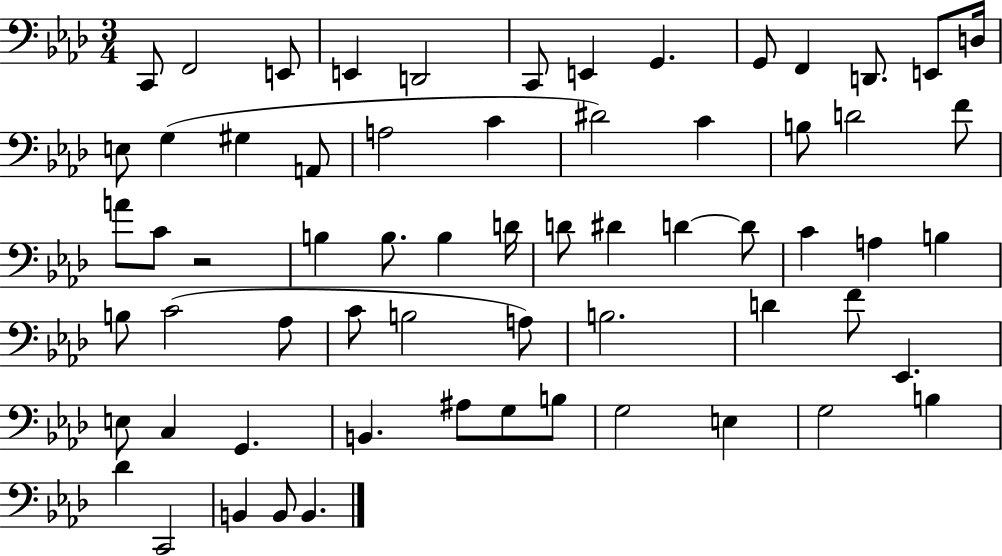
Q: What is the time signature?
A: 3/4